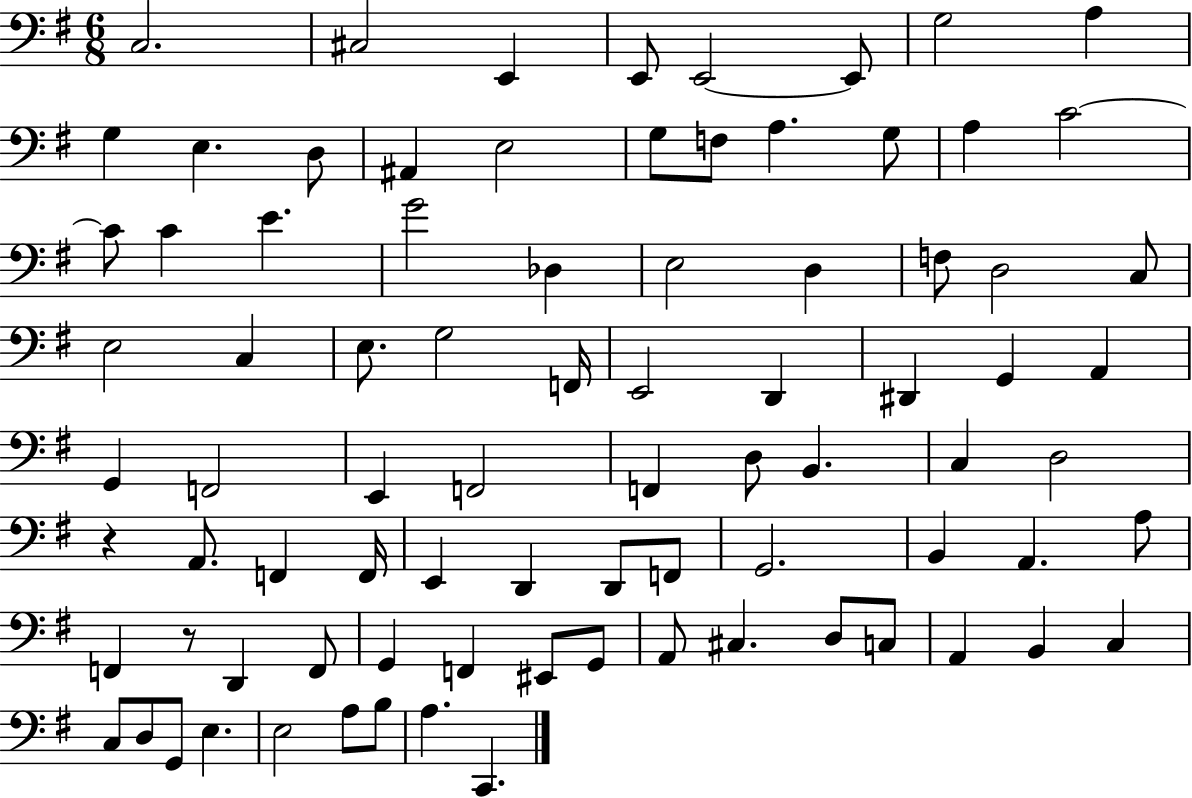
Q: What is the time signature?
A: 6/8